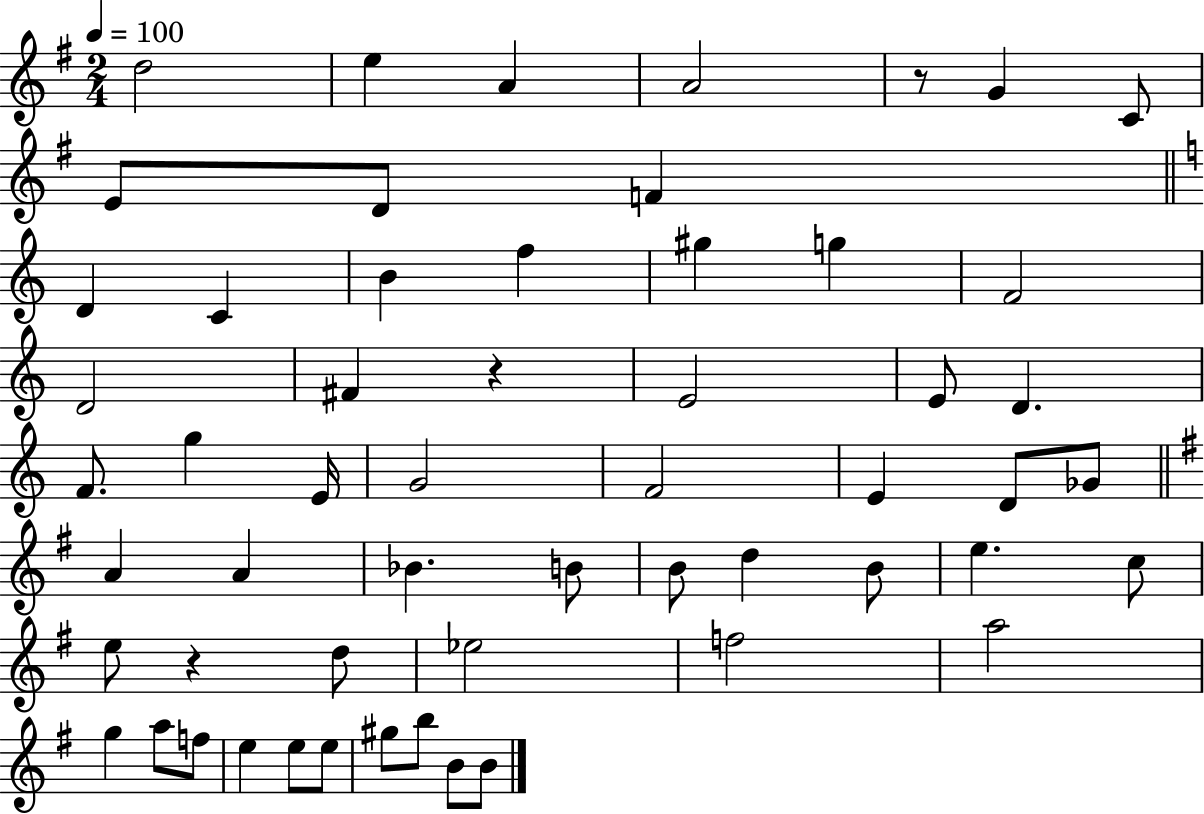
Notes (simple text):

D5/h E5/q A4/q A4/h R/e G4/q C4/e E4/e D4/e F4/q D4/q C4/q B4/q F5/q G#5/q G5/q F4/h D4/h F#4/q R/q E4/h E4/e D4/q. F4/e. G5/q E4/s G4/h F4/h E4/q D4/e Gb4/e A4/q A4/q Bb4/q. B4/e B4/e D5/q B4/e E5/q. C5/e E5/e R/q D5/e Eb5/h F5/h A5/h G5/q A5/e F5/e E5/q E5/e E5/e G#5/e B5/e B4/e B4/e